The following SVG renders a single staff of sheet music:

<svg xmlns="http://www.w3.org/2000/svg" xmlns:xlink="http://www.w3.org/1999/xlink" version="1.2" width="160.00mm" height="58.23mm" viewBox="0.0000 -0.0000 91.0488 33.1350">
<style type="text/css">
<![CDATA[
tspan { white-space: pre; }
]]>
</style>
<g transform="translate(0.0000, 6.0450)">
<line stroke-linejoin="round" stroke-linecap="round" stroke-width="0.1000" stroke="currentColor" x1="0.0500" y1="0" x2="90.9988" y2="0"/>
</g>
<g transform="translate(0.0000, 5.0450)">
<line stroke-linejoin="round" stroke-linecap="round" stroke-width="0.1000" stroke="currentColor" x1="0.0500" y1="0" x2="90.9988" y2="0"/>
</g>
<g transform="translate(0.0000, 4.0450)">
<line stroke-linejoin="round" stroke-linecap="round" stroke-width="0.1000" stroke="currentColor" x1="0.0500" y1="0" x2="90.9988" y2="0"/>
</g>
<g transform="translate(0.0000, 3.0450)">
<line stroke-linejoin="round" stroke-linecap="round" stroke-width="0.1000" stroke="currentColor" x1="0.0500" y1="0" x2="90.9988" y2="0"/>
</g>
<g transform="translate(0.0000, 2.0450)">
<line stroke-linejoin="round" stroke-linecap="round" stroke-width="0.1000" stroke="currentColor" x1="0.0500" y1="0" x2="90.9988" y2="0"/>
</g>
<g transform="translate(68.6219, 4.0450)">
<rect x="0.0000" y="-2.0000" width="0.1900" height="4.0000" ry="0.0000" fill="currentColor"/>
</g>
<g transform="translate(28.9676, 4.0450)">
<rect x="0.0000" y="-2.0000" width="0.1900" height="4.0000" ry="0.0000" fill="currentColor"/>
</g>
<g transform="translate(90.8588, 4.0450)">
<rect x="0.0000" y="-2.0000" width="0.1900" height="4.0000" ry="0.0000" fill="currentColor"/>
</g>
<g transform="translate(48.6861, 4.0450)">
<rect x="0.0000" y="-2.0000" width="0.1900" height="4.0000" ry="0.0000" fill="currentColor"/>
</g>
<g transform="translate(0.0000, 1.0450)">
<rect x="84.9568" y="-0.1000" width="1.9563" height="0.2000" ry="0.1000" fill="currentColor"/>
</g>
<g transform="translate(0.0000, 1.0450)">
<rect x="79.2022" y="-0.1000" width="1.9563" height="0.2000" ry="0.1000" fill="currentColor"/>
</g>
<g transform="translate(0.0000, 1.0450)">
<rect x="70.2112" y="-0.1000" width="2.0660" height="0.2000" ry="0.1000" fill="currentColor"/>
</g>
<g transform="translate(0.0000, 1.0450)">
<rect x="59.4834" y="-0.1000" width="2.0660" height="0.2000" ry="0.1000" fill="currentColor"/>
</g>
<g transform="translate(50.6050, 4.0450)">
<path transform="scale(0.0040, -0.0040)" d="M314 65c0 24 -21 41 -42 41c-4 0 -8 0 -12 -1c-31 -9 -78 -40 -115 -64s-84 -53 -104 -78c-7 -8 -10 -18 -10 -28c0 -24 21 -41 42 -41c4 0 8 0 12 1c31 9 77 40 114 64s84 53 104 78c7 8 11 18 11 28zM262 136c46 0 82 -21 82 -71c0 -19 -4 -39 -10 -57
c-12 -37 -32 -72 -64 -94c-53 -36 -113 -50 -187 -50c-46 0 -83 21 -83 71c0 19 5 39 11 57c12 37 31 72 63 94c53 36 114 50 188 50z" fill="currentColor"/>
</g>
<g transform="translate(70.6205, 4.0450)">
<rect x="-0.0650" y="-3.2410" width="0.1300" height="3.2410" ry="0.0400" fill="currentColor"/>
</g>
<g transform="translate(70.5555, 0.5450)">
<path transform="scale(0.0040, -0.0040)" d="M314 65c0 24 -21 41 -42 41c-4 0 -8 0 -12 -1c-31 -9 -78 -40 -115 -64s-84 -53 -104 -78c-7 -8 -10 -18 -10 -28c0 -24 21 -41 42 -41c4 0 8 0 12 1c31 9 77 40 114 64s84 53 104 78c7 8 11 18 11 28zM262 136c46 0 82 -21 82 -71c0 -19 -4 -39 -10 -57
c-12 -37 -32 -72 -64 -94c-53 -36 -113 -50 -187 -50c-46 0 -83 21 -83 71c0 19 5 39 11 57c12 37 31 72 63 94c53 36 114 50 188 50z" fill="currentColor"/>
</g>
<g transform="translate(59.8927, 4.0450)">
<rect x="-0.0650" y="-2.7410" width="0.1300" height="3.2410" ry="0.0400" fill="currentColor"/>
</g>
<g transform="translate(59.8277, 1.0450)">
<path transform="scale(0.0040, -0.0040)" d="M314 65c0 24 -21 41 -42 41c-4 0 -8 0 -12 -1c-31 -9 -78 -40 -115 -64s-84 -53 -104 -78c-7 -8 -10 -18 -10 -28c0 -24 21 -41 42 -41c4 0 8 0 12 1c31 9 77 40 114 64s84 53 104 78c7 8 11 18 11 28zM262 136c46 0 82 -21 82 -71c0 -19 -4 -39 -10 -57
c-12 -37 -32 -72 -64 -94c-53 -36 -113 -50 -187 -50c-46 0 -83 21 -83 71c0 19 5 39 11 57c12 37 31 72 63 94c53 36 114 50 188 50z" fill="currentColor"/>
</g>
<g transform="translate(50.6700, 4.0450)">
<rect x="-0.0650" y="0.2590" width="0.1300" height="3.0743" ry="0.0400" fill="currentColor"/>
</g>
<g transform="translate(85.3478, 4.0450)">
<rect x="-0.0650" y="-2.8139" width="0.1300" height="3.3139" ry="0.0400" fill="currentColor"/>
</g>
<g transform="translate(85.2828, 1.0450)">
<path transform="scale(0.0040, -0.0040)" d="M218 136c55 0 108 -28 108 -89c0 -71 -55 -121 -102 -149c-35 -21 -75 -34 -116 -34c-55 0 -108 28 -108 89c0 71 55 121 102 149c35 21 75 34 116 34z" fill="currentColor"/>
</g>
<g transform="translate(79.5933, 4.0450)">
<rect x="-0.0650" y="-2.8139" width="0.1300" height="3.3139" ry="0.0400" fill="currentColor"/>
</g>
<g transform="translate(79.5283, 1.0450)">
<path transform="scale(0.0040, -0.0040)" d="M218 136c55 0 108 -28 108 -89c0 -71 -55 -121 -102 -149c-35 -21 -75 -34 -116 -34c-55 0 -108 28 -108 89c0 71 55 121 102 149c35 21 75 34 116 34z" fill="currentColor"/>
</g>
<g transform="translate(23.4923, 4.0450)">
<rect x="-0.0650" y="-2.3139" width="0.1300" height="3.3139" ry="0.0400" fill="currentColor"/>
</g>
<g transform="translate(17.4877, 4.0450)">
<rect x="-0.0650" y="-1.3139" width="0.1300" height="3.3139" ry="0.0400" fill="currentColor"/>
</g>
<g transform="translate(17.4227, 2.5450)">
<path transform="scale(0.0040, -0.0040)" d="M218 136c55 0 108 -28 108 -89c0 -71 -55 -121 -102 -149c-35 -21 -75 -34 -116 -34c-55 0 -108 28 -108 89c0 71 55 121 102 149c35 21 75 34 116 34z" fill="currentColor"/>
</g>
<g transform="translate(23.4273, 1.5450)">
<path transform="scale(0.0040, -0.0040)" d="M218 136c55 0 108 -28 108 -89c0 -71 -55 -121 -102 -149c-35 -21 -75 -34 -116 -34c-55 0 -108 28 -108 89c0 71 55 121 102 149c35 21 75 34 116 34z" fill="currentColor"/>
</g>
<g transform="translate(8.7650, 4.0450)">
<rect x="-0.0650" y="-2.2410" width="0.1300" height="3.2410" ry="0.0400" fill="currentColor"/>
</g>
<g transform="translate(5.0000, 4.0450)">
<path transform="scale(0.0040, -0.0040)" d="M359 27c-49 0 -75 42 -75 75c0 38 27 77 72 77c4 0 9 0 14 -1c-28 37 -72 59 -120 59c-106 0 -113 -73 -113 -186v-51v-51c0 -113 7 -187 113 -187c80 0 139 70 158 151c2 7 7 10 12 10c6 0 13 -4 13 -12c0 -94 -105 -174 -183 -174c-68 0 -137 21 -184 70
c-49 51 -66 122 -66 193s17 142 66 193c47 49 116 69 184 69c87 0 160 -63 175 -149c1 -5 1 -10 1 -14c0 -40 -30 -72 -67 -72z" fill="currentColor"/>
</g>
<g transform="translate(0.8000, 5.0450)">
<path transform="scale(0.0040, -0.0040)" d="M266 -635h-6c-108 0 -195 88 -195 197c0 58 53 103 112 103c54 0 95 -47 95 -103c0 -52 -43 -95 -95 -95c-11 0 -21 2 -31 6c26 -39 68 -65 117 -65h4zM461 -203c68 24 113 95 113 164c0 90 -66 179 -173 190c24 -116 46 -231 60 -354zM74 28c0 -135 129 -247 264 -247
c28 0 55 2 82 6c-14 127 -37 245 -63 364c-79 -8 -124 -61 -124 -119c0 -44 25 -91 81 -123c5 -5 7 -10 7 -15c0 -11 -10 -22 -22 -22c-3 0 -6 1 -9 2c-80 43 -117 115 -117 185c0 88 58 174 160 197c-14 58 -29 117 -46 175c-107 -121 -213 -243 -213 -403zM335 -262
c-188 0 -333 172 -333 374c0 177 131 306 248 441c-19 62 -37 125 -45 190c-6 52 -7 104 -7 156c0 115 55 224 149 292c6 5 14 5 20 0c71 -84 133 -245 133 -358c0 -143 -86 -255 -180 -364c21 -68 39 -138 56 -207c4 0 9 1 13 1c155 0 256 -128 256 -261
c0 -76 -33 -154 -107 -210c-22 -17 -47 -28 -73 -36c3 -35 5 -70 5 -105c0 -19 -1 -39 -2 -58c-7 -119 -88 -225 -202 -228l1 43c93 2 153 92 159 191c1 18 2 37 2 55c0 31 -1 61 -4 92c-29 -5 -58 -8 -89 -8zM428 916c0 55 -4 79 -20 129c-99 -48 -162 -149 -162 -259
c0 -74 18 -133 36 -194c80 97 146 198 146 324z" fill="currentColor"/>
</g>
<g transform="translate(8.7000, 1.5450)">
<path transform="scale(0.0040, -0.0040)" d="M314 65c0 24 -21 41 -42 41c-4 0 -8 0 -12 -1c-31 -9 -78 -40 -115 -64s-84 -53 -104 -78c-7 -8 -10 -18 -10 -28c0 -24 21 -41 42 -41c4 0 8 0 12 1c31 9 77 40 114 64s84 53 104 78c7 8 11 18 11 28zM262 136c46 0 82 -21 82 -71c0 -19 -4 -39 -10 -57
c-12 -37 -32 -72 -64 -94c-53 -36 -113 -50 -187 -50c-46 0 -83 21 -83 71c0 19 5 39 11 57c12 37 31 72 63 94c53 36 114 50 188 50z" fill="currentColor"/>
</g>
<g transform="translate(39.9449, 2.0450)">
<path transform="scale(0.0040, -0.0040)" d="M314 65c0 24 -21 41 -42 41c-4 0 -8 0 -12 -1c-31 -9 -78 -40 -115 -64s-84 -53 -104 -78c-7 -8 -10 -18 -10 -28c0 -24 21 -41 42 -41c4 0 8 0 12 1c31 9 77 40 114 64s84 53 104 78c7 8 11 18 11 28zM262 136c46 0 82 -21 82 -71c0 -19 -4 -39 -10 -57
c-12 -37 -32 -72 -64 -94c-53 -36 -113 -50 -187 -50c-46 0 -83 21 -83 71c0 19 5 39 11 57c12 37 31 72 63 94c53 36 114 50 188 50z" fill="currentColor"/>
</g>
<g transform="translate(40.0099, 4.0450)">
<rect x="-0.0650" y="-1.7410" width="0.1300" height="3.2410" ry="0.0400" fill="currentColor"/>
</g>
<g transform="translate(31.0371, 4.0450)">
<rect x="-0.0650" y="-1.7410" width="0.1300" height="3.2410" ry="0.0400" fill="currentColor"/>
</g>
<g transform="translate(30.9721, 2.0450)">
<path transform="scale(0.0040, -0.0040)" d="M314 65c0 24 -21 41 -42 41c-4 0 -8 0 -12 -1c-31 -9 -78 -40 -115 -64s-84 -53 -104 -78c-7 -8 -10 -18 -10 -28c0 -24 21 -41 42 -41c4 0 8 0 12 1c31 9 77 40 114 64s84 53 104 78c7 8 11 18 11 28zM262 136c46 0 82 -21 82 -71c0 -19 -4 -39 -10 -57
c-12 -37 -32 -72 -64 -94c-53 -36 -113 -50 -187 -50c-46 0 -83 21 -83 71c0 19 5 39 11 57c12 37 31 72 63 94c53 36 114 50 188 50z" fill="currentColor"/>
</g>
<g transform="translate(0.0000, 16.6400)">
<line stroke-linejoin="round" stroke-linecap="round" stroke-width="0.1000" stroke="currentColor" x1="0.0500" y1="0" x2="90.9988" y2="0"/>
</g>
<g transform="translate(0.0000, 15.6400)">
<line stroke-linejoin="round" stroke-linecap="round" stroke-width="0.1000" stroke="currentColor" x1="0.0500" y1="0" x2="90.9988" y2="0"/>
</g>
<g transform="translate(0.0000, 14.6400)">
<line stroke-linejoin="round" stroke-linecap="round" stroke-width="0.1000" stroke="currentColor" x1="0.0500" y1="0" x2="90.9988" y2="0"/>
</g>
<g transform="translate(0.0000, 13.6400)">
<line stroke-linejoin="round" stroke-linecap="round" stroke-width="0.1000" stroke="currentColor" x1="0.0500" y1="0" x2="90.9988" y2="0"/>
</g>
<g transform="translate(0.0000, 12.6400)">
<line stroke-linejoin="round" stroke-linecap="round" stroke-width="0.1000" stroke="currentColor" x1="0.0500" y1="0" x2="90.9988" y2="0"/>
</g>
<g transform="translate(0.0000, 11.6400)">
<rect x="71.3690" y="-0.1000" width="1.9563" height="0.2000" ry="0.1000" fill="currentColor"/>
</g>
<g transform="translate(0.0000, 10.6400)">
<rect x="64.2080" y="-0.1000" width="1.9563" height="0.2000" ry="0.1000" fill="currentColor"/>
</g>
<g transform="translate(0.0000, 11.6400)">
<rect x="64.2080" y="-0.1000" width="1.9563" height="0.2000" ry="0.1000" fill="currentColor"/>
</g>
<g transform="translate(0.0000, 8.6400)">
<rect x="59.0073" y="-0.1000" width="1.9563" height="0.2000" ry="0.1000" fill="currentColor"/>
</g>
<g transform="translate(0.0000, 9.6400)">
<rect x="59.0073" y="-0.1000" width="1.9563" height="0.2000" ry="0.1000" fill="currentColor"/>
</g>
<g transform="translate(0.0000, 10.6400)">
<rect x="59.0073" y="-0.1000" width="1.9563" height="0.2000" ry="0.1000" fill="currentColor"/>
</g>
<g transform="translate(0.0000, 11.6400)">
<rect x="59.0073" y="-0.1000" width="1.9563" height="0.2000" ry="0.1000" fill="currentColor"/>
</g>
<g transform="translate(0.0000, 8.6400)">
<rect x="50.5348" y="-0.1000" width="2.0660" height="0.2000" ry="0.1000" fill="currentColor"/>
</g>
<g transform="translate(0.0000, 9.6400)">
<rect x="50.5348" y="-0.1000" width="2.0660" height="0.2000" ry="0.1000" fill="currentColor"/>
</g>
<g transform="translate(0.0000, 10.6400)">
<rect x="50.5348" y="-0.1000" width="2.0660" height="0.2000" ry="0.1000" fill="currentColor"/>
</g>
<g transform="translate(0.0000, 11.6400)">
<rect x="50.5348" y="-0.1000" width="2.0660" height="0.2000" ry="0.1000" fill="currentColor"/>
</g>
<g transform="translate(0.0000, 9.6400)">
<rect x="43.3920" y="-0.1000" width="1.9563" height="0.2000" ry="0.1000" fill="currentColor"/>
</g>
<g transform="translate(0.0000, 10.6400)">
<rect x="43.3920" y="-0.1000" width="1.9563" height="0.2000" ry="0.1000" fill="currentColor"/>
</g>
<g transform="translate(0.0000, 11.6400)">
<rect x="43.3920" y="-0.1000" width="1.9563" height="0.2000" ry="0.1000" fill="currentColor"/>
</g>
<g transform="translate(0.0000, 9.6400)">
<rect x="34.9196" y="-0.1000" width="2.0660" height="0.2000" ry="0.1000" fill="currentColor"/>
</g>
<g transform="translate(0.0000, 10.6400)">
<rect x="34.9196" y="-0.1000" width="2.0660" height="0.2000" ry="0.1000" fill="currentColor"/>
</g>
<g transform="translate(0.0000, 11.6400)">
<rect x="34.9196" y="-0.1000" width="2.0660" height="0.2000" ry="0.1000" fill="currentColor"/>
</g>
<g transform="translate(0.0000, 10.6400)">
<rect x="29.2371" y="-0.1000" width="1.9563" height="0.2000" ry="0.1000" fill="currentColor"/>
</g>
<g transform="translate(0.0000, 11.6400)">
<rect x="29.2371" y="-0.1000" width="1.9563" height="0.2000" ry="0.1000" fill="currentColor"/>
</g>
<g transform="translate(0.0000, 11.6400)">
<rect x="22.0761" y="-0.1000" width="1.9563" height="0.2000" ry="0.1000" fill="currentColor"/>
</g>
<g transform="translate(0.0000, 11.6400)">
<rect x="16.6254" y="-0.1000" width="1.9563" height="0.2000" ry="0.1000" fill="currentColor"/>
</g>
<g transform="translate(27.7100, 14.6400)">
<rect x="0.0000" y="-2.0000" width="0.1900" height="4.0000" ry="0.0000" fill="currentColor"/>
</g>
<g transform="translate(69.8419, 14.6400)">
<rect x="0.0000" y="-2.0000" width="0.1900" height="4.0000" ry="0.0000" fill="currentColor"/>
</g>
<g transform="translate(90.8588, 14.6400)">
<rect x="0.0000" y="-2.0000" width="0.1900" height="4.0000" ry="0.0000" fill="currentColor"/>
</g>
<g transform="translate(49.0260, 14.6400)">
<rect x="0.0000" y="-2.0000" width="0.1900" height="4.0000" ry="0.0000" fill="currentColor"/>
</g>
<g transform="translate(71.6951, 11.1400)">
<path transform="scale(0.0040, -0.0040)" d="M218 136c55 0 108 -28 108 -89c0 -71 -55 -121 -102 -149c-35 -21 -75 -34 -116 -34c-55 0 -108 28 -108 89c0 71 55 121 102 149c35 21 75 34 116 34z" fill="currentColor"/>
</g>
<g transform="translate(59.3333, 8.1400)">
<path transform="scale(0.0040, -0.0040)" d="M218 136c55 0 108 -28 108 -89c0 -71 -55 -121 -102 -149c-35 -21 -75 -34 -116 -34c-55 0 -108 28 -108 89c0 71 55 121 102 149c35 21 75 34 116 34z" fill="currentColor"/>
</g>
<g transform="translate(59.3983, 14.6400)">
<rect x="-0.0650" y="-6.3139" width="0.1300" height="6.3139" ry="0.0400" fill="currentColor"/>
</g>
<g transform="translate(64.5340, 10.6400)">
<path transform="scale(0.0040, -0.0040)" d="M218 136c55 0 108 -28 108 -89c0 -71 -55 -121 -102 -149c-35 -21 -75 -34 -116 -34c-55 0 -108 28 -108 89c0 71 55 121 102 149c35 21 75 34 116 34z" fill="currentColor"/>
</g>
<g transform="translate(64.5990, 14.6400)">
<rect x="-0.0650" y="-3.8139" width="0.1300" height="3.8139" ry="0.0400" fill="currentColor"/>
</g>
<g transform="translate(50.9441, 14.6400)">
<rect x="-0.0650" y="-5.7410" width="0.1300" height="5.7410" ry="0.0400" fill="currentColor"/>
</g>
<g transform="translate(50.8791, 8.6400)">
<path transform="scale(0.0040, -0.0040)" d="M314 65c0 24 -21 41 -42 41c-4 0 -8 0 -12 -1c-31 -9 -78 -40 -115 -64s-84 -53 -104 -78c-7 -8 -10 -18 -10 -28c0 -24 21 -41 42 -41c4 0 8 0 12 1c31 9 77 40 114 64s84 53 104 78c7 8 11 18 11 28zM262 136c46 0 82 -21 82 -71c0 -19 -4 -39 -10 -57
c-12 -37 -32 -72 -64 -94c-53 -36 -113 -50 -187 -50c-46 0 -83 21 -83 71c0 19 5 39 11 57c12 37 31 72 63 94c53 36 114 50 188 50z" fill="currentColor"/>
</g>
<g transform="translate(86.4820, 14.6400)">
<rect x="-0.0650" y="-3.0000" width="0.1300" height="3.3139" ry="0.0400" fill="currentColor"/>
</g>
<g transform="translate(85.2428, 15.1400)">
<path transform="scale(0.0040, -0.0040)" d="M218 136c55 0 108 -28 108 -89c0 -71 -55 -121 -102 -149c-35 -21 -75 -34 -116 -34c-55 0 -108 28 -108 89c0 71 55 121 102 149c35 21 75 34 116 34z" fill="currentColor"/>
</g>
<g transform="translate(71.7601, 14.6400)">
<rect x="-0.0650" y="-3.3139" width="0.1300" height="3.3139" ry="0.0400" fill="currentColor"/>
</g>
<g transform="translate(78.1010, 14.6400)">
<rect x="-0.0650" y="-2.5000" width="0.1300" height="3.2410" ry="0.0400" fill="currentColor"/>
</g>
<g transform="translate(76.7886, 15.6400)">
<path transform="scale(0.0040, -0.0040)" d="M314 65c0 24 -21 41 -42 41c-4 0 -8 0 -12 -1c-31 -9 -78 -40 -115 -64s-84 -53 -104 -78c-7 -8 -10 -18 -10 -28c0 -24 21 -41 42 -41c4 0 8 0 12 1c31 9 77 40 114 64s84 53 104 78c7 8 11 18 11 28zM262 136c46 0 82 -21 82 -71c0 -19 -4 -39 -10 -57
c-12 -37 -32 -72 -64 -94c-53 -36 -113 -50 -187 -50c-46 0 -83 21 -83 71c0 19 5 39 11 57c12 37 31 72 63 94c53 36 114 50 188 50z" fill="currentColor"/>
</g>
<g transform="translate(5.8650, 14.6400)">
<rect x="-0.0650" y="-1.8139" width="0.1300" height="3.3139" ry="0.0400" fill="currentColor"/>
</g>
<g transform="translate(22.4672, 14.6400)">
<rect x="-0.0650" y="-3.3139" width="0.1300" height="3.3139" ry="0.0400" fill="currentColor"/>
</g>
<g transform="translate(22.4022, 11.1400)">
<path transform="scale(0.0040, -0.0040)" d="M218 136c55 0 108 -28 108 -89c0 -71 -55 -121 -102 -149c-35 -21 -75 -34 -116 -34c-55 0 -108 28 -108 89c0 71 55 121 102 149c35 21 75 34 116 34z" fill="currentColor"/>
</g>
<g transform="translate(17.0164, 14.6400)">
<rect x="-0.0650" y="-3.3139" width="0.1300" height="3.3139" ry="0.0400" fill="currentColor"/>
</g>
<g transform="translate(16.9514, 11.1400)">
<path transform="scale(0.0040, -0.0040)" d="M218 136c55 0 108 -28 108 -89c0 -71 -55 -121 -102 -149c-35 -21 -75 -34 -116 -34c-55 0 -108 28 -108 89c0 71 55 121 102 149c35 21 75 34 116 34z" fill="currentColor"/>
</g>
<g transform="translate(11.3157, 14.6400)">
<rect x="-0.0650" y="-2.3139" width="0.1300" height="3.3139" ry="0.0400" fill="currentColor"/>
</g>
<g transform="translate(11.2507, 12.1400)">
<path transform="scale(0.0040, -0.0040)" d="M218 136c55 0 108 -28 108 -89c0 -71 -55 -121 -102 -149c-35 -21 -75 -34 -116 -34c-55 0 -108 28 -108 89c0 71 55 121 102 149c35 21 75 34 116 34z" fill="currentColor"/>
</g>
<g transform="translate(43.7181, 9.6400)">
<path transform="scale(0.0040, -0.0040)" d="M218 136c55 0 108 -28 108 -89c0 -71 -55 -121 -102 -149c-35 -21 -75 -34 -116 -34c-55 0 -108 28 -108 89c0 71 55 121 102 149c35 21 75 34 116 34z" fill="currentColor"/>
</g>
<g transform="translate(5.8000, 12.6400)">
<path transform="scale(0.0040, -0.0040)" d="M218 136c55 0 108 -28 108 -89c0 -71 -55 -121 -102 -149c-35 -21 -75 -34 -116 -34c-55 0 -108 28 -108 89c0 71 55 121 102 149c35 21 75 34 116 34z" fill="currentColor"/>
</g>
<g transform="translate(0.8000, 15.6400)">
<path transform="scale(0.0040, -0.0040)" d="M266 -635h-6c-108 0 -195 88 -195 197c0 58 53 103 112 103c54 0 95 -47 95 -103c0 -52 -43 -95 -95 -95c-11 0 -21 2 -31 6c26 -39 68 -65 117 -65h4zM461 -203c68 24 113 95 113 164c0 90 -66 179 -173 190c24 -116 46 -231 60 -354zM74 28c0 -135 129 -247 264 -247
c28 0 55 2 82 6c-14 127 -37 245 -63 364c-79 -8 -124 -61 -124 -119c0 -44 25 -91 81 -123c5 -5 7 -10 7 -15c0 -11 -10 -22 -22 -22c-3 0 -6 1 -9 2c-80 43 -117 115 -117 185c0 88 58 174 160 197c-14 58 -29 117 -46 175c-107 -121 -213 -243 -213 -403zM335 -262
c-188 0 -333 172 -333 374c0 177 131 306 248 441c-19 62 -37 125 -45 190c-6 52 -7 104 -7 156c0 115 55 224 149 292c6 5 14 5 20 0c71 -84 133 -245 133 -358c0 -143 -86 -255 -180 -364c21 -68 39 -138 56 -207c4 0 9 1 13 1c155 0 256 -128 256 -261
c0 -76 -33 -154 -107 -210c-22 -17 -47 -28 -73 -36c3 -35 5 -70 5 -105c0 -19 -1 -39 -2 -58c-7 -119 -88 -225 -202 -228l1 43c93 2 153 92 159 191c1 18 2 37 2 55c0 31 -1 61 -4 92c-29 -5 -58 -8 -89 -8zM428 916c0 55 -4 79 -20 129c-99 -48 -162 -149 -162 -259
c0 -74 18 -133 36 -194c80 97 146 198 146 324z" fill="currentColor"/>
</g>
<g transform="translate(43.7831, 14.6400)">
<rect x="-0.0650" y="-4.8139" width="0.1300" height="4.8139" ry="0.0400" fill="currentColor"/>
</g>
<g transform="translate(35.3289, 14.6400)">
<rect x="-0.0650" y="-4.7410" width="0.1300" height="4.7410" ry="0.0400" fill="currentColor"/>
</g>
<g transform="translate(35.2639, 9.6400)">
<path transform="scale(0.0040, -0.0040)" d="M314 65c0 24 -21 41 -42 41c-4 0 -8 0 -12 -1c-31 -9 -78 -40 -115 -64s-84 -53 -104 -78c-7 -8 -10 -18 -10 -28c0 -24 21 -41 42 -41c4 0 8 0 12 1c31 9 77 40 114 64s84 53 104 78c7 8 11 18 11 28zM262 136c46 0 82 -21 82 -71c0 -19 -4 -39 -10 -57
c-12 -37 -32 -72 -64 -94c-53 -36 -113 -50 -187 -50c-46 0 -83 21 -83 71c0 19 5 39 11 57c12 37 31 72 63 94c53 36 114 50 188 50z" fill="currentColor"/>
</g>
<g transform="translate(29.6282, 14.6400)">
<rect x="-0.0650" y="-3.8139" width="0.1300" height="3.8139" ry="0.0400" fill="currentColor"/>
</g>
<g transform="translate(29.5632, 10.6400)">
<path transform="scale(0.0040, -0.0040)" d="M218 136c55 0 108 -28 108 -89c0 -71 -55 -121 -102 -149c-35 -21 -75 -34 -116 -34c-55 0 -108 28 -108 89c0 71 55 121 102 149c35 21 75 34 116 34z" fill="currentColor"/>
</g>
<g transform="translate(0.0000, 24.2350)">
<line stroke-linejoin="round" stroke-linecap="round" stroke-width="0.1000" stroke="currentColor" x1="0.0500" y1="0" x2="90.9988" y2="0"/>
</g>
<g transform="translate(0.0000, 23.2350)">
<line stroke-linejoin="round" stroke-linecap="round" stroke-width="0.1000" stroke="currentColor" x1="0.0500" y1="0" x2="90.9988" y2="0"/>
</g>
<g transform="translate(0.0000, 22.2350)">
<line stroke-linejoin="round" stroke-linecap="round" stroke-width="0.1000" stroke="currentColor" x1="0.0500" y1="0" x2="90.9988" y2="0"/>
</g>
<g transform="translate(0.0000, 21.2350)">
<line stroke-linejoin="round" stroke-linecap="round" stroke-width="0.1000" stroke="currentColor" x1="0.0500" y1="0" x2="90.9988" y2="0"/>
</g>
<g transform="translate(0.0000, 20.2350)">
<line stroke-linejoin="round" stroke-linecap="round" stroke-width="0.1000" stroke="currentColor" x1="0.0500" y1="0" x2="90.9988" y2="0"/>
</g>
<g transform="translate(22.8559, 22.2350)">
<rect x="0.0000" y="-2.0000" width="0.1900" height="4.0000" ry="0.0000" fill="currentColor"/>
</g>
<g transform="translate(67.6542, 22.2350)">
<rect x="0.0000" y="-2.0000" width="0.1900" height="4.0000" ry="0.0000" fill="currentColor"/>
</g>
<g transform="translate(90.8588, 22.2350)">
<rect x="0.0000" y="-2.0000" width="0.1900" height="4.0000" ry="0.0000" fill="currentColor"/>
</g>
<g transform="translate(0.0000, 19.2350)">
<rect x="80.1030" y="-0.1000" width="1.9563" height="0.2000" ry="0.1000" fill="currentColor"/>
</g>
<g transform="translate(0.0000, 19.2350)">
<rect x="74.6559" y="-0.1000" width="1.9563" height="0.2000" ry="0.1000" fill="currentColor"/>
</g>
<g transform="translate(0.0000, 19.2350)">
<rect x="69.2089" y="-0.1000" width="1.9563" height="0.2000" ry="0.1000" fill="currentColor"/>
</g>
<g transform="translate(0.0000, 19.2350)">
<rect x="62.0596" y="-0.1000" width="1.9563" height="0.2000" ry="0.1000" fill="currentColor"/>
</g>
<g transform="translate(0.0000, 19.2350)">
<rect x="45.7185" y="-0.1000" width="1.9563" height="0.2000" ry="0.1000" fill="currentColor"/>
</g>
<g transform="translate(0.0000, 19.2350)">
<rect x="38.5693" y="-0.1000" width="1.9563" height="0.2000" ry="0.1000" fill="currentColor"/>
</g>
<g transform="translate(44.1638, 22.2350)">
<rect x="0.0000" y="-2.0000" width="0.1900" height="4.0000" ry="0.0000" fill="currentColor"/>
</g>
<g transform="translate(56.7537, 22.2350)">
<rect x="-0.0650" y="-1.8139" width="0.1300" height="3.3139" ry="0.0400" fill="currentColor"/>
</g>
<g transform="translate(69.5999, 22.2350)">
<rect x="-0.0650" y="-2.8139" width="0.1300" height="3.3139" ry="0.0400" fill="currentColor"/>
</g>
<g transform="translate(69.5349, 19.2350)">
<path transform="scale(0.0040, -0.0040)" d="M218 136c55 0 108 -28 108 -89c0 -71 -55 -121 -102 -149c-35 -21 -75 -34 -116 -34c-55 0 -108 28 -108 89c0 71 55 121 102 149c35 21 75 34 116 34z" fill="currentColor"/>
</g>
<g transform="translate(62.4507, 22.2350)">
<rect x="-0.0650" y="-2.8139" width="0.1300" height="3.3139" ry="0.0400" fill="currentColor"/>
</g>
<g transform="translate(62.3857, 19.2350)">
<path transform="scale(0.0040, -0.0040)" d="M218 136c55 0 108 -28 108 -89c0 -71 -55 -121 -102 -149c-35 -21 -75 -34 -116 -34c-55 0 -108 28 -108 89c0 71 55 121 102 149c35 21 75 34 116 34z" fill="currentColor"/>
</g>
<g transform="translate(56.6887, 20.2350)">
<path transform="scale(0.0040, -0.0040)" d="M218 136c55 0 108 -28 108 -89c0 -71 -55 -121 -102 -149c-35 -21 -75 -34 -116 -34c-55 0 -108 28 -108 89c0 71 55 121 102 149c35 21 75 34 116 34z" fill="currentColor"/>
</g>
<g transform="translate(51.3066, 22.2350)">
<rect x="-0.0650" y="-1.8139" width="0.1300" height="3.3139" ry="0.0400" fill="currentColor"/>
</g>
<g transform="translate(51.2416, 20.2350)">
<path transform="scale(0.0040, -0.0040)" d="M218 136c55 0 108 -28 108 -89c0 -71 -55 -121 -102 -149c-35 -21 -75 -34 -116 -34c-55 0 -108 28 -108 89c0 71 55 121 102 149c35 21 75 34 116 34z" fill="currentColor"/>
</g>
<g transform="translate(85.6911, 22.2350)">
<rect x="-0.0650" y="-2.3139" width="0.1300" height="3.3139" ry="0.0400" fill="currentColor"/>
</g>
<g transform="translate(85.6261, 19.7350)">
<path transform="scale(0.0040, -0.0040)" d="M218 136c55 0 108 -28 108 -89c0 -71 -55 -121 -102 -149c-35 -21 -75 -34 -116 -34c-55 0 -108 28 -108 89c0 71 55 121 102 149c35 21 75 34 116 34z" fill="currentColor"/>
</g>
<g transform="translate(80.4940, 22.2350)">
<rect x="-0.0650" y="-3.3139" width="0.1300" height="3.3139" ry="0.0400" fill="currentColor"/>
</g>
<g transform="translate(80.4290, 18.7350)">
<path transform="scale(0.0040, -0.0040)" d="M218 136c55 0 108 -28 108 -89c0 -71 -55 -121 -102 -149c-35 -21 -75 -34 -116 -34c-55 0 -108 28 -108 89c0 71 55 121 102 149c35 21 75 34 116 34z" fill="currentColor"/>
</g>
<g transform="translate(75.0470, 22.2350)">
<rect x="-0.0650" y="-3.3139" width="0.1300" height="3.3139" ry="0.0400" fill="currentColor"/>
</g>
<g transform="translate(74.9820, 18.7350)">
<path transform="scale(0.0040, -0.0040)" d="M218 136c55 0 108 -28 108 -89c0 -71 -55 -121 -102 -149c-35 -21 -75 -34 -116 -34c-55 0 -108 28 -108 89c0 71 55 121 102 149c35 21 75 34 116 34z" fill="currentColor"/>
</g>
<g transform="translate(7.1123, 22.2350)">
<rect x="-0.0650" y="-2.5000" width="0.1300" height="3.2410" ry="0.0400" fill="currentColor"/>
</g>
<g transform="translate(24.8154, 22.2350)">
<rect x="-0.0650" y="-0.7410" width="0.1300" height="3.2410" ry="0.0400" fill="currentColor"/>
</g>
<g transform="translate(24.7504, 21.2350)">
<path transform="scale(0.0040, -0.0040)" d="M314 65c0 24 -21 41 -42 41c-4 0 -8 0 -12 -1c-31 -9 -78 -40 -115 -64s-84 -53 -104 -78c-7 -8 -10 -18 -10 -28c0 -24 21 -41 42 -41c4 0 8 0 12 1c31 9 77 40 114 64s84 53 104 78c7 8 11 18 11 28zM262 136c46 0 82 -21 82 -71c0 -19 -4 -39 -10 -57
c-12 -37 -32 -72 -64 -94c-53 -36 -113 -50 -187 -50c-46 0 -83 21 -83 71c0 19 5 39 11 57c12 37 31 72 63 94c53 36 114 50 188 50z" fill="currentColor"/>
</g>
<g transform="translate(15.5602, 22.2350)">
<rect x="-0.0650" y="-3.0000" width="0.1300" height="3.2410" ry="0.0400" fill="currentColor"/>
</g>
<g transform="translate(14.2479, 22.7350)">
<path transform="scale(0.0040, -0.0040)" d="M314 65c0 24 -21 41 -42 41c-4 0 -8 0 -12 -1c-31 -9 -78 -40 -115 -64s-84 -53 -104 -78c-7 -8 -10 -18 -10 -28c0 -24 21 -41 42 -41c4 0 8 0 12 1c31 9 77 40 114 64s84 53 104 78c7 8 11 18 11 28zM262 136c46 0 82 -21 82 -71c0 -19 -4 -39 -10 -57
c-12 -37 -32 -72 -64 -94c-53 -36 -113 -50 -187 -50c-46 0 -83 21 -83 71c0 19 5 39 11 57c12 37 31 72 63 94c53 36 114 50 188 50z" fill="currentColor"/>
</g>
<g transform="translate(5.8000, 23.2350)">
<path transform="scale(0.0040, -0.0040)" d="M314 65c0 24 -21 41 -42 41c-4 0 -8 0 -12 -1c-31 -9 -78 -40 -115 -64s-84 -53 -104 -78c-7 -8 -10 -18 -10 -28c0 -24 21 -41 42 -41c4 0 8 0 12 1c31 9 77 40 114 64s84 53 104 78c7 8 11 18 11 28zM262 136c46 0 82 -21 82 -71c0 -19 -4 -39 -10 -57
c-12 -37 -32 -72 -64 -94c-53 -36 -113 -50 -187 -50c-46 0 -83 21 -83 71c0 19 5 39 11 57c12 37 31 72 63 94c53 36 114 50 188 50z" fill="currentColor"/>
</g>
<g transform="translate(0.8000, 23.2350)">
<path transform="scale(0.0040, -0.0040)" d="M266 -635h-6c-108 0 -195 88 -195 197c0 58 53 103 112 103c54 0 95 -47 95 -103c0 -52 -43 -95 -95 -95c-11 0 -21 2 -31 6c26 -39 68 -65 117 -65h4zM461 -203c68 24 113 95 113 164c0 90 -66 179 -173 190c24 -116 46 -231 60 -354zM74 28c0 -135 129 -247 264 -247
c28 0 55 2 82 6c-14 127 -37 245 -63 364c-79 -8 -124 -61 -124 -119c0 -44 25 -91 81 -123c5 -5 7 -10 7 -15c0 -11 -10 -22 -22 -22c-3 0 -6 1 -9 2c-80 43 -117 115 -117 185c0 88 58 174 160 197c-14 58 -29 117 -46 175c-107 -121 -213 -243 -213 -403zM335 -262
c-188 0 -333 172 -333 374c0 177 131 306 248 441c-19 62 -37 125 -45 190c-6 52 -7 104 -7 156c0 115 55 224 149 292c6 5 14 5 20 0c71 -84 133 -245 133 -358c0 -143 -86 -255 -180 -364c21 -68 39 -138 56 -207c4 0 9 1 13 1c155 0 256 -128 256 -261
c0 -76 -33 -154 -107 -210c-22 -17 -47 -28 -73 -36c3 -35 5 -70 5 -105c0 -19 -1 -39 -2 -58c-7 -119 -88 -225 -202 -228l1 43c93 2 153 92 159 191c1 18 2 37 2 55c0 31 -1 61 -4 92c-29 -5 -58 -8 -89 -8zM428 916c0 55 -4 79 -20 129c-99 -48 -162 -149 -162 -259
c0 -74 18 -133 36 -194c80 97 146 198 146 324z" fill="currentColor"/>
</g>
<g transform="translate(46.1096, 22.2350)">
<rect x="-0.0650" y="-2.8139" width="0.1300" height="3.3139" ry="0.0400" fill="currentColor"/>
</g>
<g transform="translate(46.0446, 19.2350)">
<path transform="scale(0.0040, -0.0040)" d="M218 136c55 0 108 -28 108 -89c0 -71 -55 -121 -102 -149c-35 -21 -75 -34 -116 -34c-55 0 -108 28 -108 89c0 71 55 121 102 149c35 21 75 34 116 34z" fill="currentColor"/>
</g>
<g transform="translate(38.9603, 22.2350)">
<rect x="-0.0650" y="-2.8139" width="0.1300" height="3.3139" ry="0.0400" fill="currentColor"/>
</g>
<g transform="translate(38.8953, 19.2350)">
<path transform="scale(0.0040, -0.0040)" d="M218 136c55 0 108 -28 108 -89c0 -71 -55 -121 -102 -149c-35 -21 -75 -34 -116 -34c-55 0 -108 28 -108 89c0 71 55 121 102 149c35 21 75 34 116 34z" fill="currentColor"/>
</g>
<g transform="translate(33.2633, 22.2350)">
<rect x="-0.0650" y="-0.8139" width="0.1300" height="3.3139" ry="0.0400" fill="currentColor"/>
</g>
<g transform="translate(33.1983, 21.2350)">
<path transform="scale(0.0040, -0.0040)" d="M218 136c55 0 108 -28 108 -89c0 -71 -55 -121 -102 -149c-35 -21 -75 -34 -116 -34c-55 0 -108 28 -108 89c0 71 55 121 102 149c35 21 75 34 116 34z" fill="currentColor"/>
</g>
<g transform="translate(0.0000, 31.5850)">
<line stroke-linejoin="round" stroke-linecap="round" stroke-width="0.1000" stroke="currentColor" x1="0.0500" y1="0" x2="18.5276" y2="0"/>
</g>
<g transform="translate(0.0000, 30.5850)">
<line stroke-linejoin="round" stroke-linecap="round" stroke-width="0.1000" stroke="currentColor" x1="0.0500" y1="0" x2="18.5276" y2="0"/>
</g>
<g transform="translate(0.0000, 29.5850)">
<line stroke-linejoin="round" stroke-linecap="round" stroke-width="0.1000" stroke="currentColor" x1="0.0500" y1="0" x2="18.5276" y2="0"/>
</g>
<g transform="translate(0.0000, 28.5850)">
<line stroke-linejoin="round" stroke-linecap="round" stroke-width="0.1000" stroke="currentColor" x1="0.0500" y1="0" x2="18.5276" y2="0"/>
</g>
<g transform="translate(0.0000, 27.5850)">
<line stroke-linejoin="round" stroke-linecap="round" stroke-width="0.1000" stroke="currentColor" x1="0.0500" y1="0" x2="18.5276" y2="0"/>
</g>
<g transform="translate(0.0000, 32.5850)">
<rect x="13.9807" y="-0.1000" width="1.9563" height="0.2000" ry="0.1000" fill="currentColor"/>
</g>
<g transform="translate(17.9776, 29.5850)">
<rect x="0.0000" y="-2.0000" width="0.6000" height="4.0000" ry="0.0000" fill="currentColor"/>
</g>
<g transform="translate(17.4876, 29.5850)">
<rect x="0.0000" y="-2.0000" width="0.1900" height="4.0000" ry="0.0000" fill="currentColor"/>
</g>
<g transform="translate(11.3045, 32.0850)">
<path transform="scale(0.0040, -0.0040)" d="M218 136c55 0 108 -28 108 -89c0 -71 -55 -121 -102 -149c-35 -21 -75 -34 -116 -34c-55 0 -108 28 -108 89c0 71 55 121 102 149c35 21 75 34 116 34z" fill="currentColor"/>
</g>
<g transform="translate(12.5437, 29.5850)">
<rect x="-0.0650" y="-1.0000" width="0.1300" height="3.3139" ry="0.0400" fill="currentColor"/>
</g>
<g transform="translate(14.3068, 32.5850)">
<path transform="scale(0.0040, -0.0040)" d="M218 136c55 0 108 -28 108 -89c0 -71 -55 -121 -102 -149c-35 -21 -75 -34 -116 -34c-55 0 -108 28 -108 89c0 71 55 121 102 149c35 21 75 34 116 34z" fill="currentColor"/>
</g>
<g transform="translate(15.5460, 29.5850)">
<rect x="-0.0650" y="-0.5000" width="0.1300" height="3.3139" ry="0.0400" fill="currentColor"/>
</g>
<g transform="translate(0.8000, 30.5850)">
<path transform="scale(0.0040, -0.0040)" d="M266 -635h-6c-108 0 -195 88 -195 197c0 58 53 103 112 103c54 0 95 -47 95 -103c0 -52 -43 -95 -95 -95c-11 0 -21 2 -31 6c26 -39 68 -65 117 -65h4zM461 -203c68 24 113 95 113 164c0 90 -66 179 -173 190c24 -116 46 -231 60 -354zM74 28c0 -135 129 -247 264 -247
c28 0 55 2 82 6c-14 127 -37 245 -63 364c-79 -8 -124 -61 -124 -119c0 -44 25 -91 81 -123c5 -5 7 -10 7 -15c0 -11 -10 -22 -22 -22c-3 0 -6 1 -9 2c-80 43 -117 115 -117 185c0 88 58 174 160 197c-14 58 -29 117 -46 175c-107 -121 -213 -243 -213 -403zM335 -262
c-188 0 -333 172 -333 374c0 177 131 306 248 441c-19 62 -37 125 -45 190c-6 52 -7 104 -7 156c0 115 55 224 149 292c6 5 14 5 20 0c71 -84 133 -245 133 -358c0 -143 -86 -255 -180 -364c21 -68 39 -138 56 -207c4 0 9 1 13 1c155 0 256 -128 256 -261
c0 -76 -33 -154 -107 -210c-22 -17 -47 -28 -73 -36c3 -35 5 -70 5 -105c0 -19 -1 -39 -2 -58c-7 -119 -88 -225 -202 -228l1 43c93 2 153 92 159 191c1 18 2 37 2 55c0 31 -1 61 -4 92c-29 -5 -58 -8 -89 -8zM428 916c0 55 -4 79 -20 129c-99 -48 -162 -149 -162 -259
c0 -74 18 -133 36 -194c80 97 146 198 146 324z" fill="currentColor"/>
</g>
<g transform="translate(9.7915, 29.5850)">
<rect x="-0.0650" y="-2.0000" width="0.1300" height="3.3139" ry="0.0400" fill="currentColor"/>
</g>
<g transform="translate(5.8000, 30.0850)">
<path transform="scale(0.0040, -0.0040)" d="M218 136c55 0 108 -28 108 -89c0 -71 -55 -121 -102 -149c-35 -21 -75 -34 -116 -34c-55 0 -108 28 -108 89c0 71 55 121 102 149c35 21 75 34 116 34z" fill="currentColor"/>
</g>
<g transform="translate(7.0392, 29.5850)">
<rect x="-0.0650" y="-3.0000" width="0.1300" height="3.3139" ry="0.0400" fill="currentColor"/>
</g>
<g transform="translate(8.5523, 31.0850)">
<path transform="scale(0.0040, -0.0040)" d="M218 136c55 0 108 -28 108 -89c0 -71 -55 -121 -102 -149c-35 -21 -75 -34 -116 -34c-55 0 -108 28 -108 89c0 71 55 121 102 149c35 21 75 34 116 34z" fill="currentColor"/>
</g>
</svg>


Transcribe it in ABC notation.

X:1
T:
M:C
L:1/8
K:C
g4 e2 g2 | f4 f4 | B4 a4 | b4 a2 a2 |
f2 g2 b2 b2 | c'2 e'4 e'2 | g'4 a'2 c'2 | b2 G4 A2 |
G4 A4 | d4 d2 a2 | a2 f2 f2 a2 | a2 b2 b2 g2 |
A2 F2 D2 C2 |]